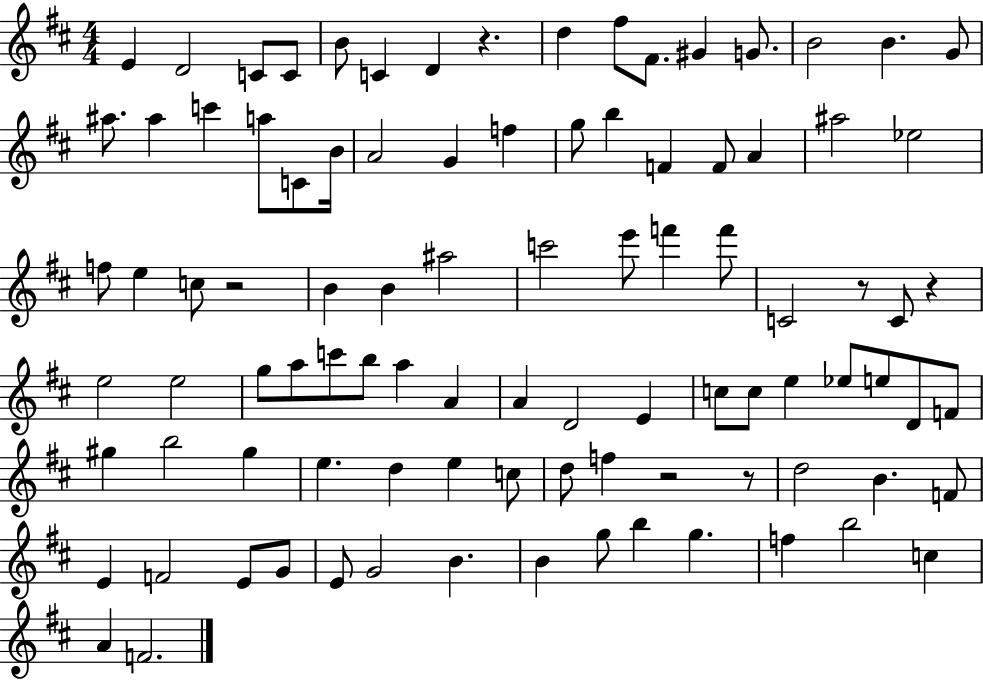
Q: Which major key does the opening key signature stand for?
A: D major